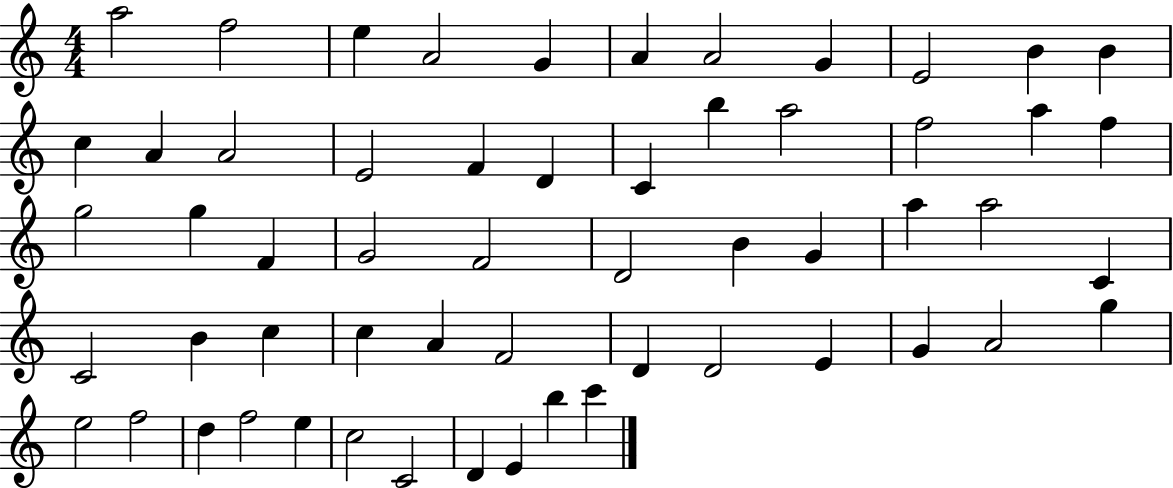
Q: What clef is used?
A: treble